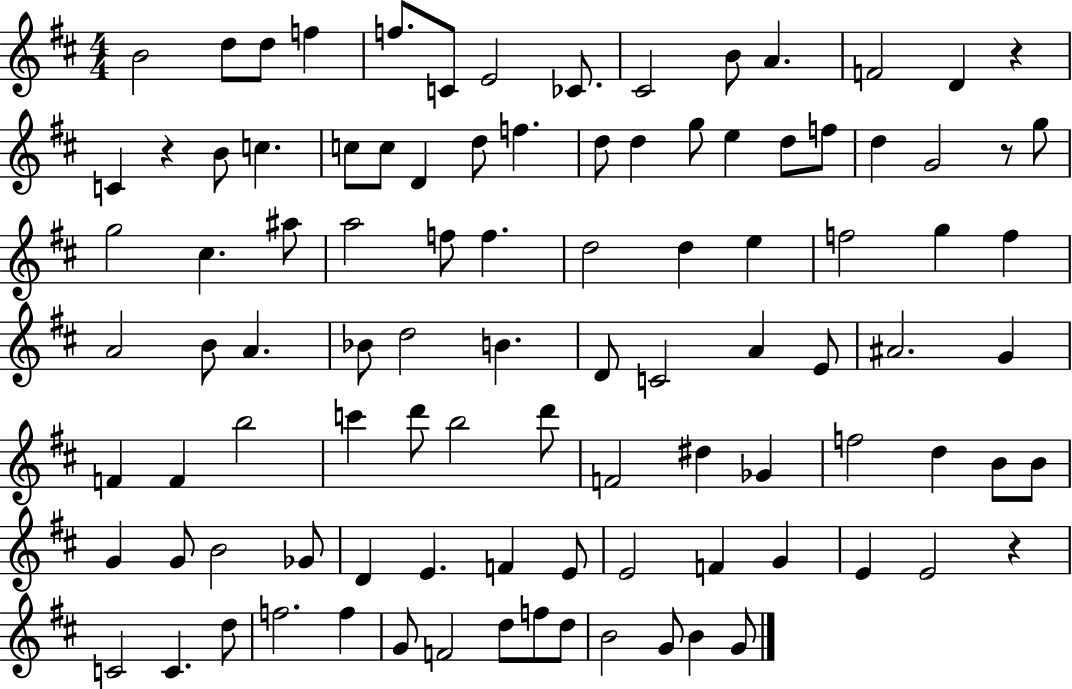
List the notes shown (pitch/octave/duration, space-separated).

B4/h D5/e D5/e F5/q F5/e. C4/e E4/h Cb4/e. C#4/h B4/e A4/q. F4/h D4/q R/q C4/q R/q B4/e C5/q. C5/e C5/e D4/q D5/e F5/q. D5/e D5/q G5/e E5/q D5/e F5/e D5/q G4/h R/e G5/e G5/h C#5/q. A#5/e A5/h F5/e F5/q. D5/h D5/q E5/q F5/h G5/q F5/q A4/h B4/e A4/q. Bb4/e D5/h B4/q. D4/e C4/h A4/q E4/e A#4/h. G4/q F4/q F4/q B5/h C6/q D6/e B5/h D6/e F4/h D#5/q Gb4/q F5/h D5/q B4/e B4/e G4/q G4/e B4/h Gb4/e D4/q E4/q. F4/q E4/e E4/h F4/q G4/q E4/q E4/h R/q C4/h C4/q. D5/e F5/h. F5/q G4/e F4/h D5/e F5/e D5/e B4/h G4/e B4/q G4/e